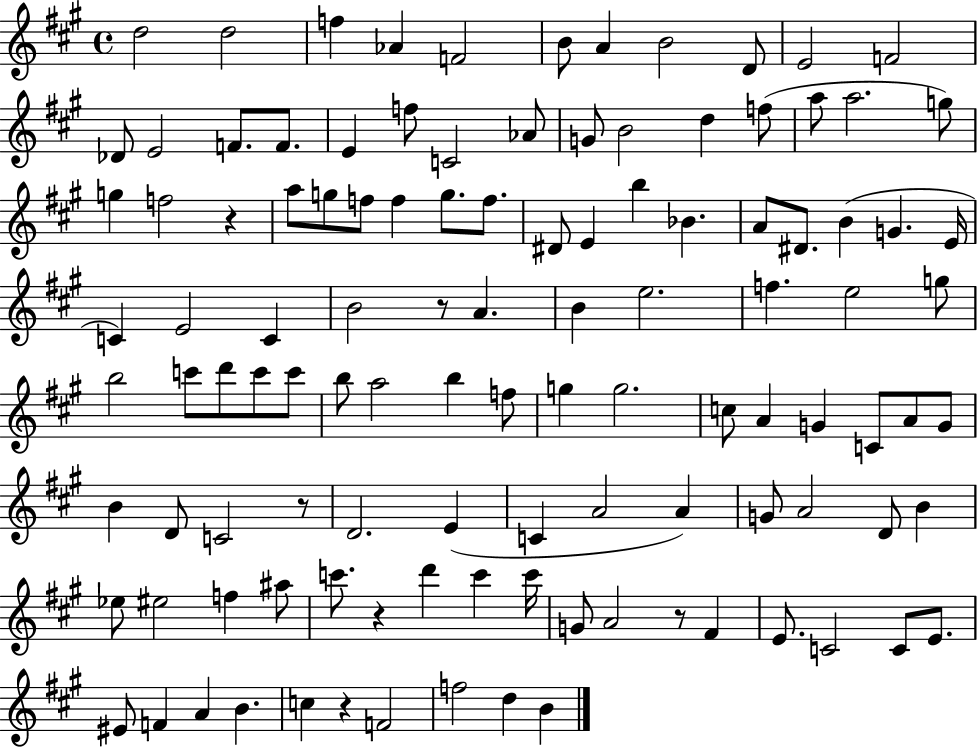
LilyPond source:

{
  \clef treble
  \time 4/4
  \defaultTimeSignature
  \key a \major
  d''2 d''2 | f''4 aes'4 f'2 | b'8 a'4 b'2 d'8 | e'2 f'2 | \break des'8 e'2 f'8. f'8. | e'4 f''8 c'2 aes'8 | g'8 b'2 d''4 f''8( | a''8 a''2. g''8) | \break g''4 f''2 r4 | a''8 g''8 f''8 f''4 g''8. f''8. | dis'8 e'4 b''4 bes'4. | a'8 dis'8. b'4( g'4. e'16 | \break c'4) e'2 c'4 | b'2 r8 a'4. | b'4 e''2. | f''4. e''2 g''8 | \break b''2 c'''8 d'''8 c'''8 c'''8 | b''8 a''2 b''4 f''8 | g''4 g''2. | c''8 a'4 g'4 c'8 a'8 g'8 | \break b'4 d'8 c'2 r8 | d'2. e'4( | c'4 a'2 a'4) | g'8 a'2 d'8 b'4 | \break ees''8 eis''2 f''4 ais''8 | c'''8. r4 d'''4 c'''4 c'''16 | g'8 a'2 r8 fis'4 | e'8. c'2 c'8 e'8. | \break eis'8 f'4 a'4 b'4. | c''4 r4 f'2 | f''2 d''4 b'4 | \bar "|."
}